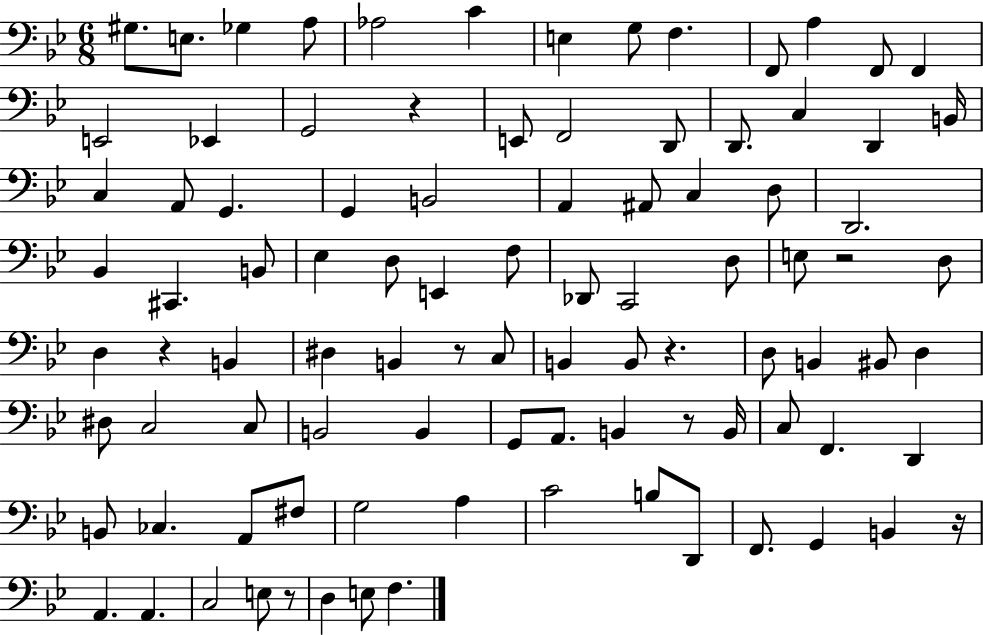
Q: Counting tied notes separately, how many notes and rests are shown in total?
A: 95